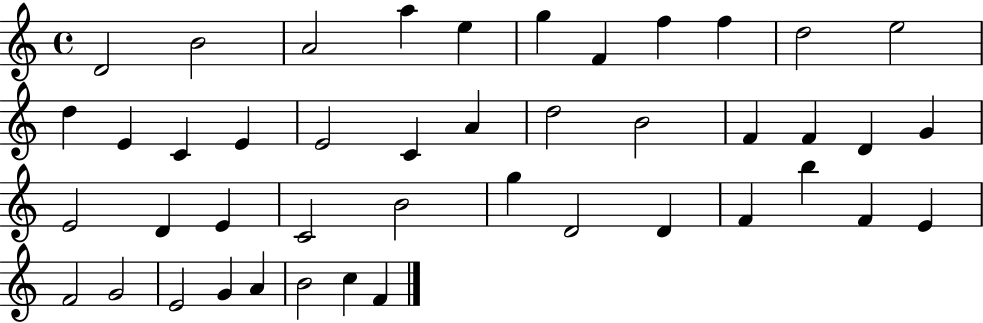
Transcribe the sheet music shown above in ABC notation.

X:1
T:
M:C
L:1/8
K:C
D4 B4 | A4 a2 e2 | g2 F2 f2 f2 | d4 e4 |
d2 E2 C2 E2 | E4 C2 A2 | d4 B4 | F2 F2 D2 G2 |
E4 D2 E2 | C4 B4 | g2 D4 D2 | F2 b2 F2 E2 |
F4 G4 | E4 G2 A2 | B4 c2 F2 |]